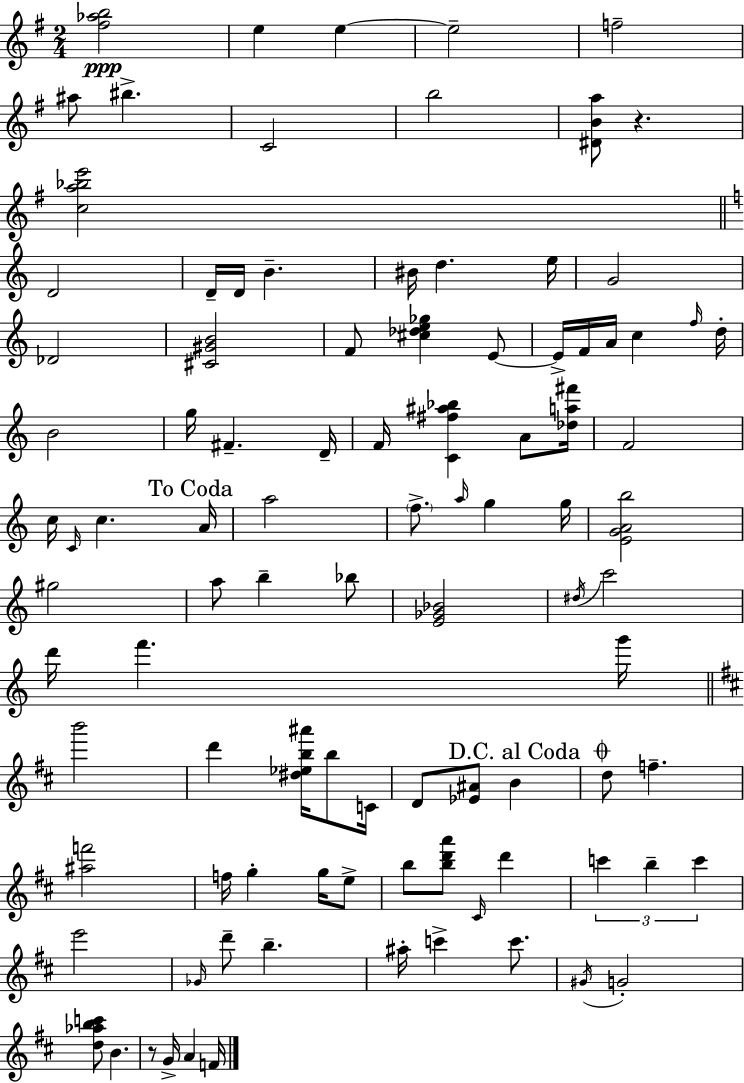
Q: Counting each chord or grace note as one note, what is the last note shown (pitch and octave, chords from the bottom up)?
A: F4